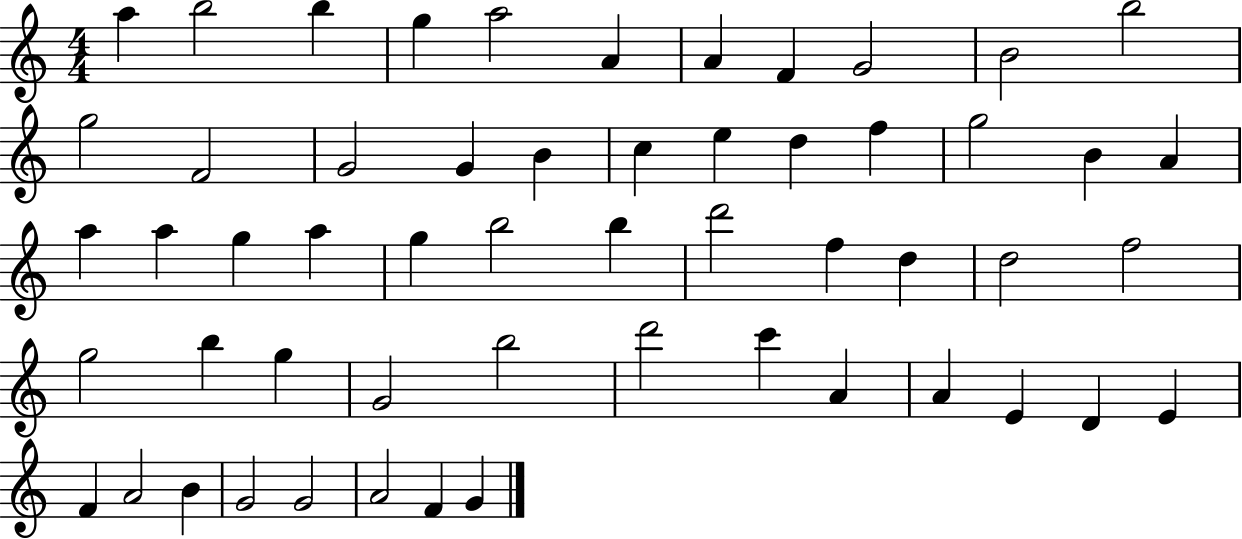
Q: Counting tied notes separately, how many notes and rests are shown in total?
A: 55